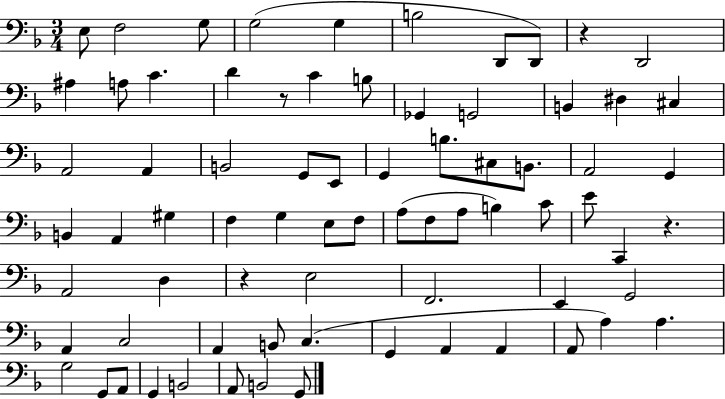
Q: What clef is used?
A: bass